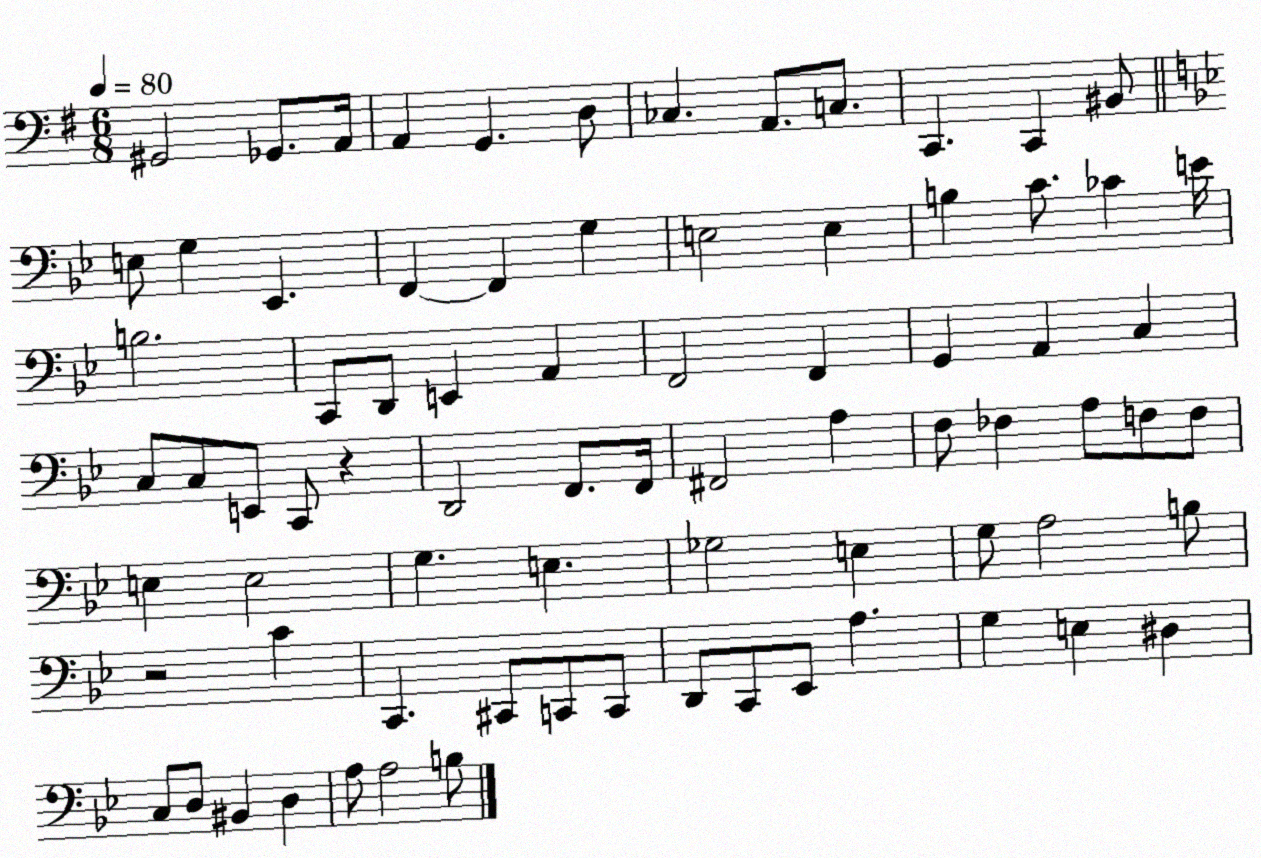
X:1
T:
M:6/8
L:1/8
Q:1/4=80
K:G clef=bass
^G,,4 _G,,3/2 A,,/2 | A,,2 G,,3 D, | _C,3 A,,3/2 =C,3/2 | C,,3 C,,2 ^B,, ||
K:Bb clef=bass
=E, G,2 _E,,3 | F,,2- F,,2 G,2 | =E,4 =E,2 | =B,2 C3/2 _C2 =E/2 |
=B,6 | C,, D,, =E,,2 A,,2 | F,,4 F,,2 | G,,2 A,,2 C,2 |
C, C, =E,, C,, z2 | D,,4 F,,3/2 F,,/2 | ^F,,4 A,2 | F, _F,2 A, =F, =F, |
=E,2 =E,4 | G,3 =E,3 | _G,4 =E,2 | G, A,4 =B, |
z4 C2 | C,,3 ^C,, =C,, =C,, | D,, C,, E,, A,3 | G,2 =E,2 ^D,2 |
C, D, ^B,,2 D,2 | A, A,4 =B, |]